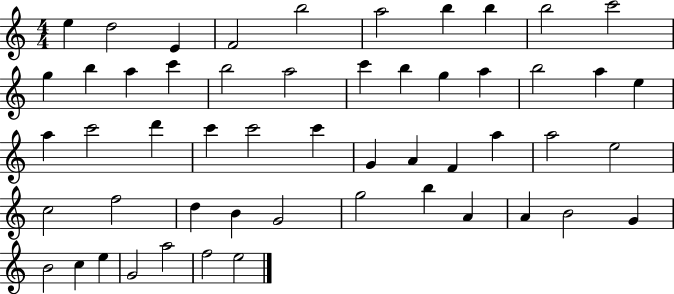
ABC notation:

X:1
T:
M:4/4
L:1/8
K:C
e2 d4 E2 | F4 b4 | a4 b2 b2 | b4 c'4 |
g2 b2 a2 c'2 | b4 a4 | c'2 b2 g2 a2 | b4 a2 e2 |
a2 c'4 d'2 | c'2 c'4 c'2 | G2 A2 F2 a2 | a4 e4 |
c4 f4 | d2 B2 G4 | g4 b2 A2 | A2 B4 G2 |
B4 c2 e2 | G4 a4 | f4 e4 |]